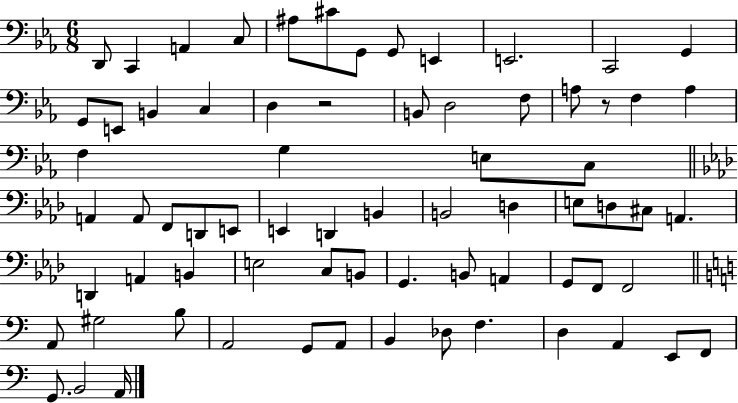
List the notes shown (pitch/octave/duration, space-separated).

D2/e C2/q A2/q C3/e A#3/e C#4/e G2/e G2/e E2/q E2/h. C2/h G2/q G2/e E2/e B2/q C3/q D3/q R/h B2/e D3/h F3/e A3/e R/e F3/q A3/q F3/q G3/q E3/e C3/e A2/q A2/e F2/e D2/e E2/e E2/q D2/q B2/q B2/h D3/q E3/e D3/e C#3/e A2/q. D2/q A2/q B2/q E3/h C3/e B2/e G2/q. B2/e A2/q G2/e F2/e F2/h A2/e G#3/h B3/e A2/h G2/e A2/e B2/q Db3/e F3/q. D3/q A2/q E2/e F2/e G2/e. B2/h A2/s